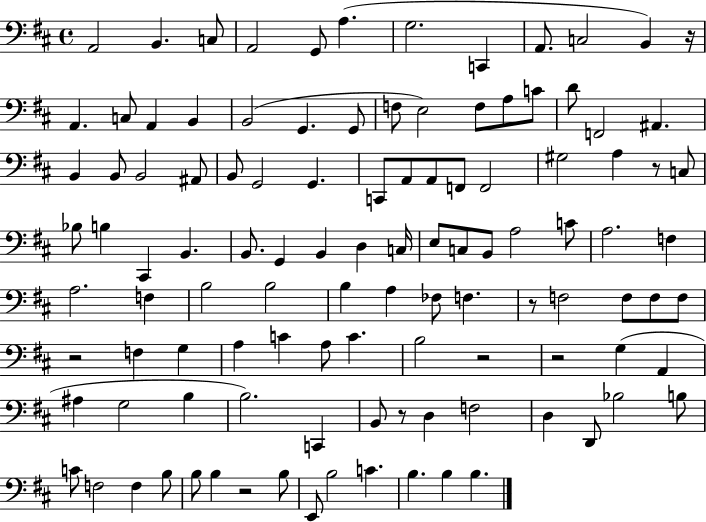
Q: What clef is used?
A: bass